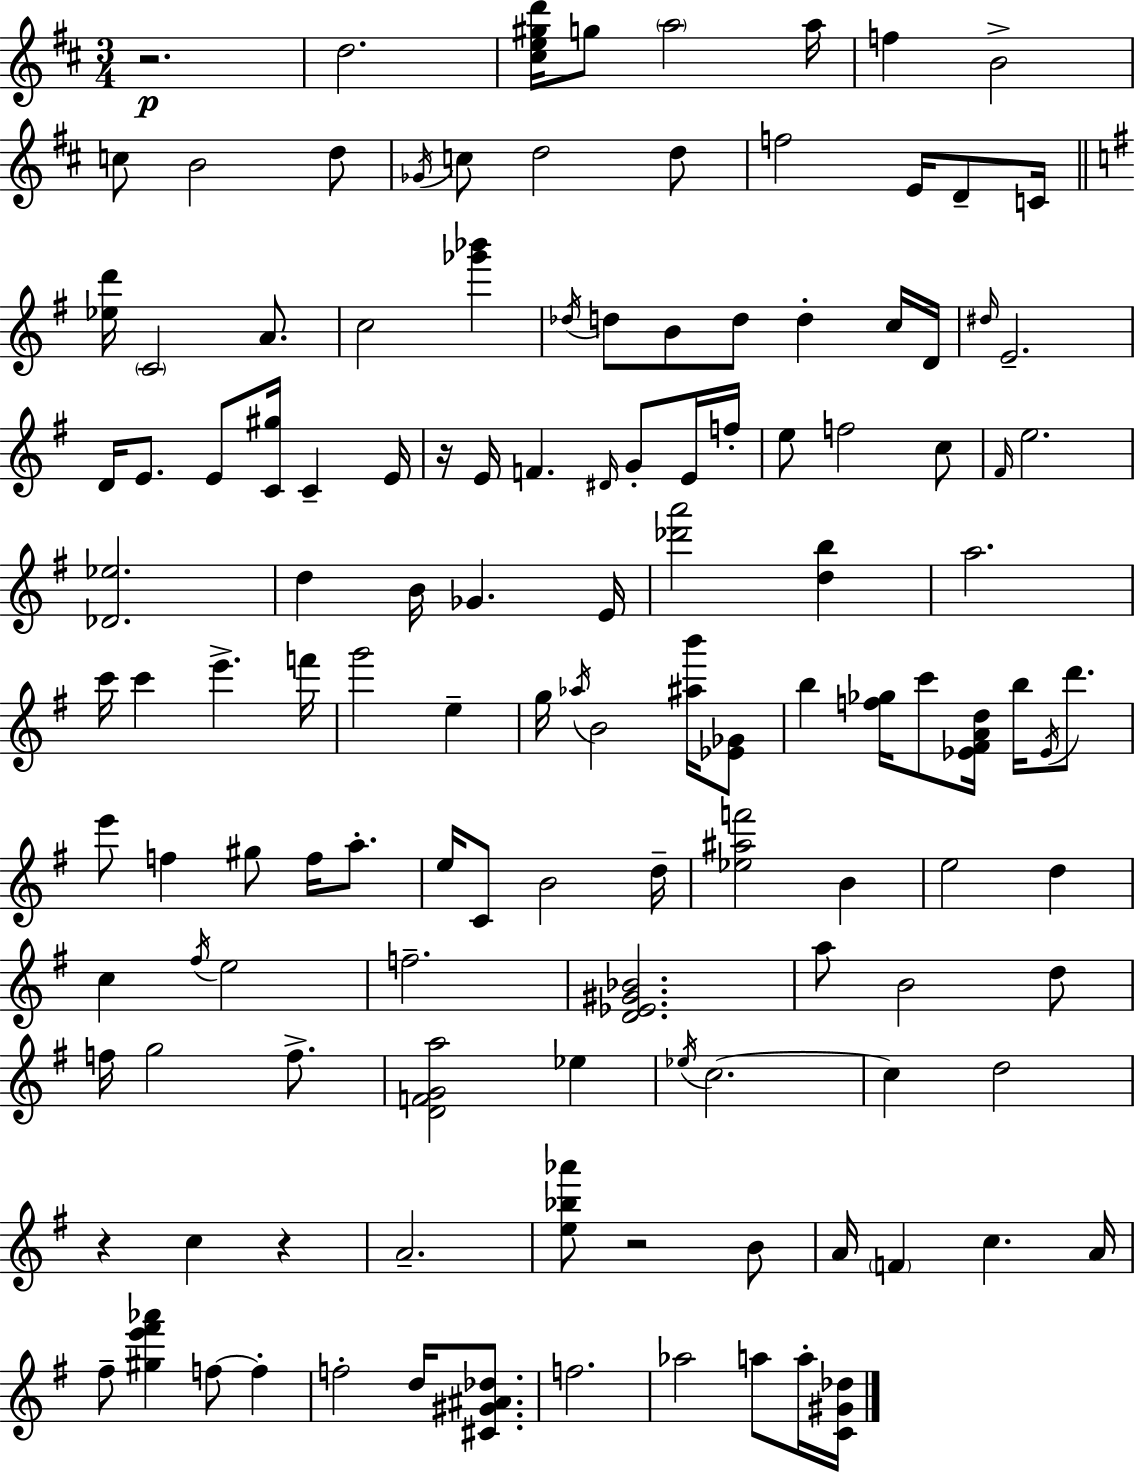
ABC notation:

X:1
T:
M:3/4
L:1/8
K:D
!p!z6 | d6 | [ce^gd']/2 =g a4 a/2 | =f2 !accent!B4 |
=c B4 d | {/_G/2} =c d4 d | =f4 E/2 !tenuto!D =C/2 ||
K:G
[_ed']/2 C4 A3/2 | c4 [_g'_b']2 | {/_d/2} =d B =d .=d2 c/2 =D/2 | {^d/2} !tenuto!E6 |
D/2 E3/2 E [C^g]/2 !tenuto!C2 E/2 | z/2 E/2 =F3 {^D/2} .G E/2 .=f/2 | e =f4 c | {F/2} e6 |
[_D_e]6 | d2 B/2 _G3 E/2 | [_d'a']4 [=db]2 | a6 |
c'/2 c'2 !accent!e'3 =f'/2 | g'4 !tenuto!e2 | g/2 {/_a/2} B4 [^ab']/2 [_E_G] | b2 [=f_g]/2 c' [_E^FAd]/2 b/2 {/_E/2} d'3/2 |
e' =f2 ^g =f/2 .a3/2 | e/2 C B4 !tenuto!d/2 | [_e^a=f']4 B2 | e4 d2 |
c2 {/f/2} e4 | !tenuto!=f6 | [D_E^G_B]6 | a B4 d |
=f/2 g4 !accent!=f3/2 | [D=FGa]4 _e2 | {/_e/2} c6- | c2 d4 |
z2 c2 z2 | !tenuto!A6 | [e_b_a'] z4 =B | A/2 =F2 c3 A/2 |
!tenuto!f [^ge'f'_a']2 =f- .=f2 | .=f4 d/2 [^C^G^A_d]3/2 | =f6 | _a4 =a .=a/2 [C^G_d]/2 |]